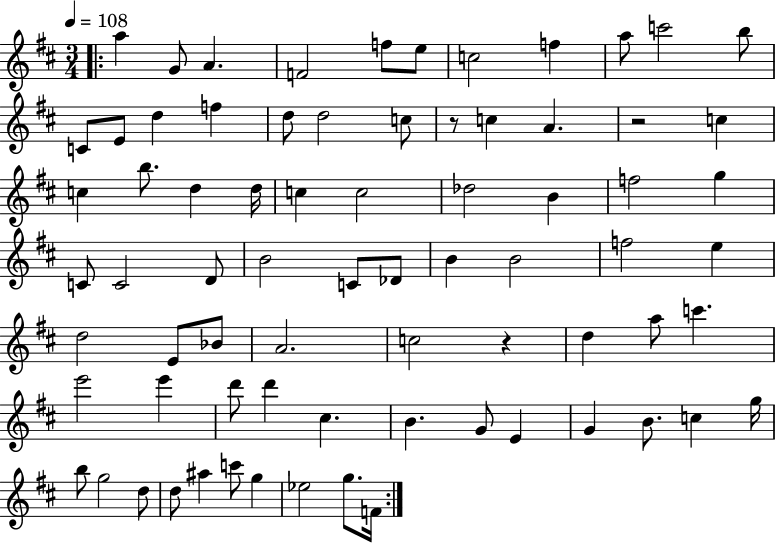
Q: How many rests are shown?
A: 3